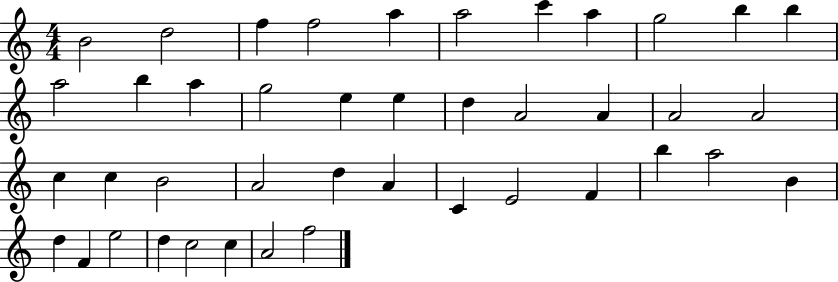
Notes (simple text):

B4/h D5/h F5/q F5/h A5/q A5/h C6/q A5/q G5/h B5/q B5/q A5/h B5/q A5/q G5/h E5/q E5/q D5/q A4/h A4/q A4/h A4/h C5/q C5/q B4/h A4/h D5/q A4/q C4/q E4/h F4/q B5/q A5/h B4/q D5/q F4/q E5/h D5/q C5/h C5/q A4/h F5/h